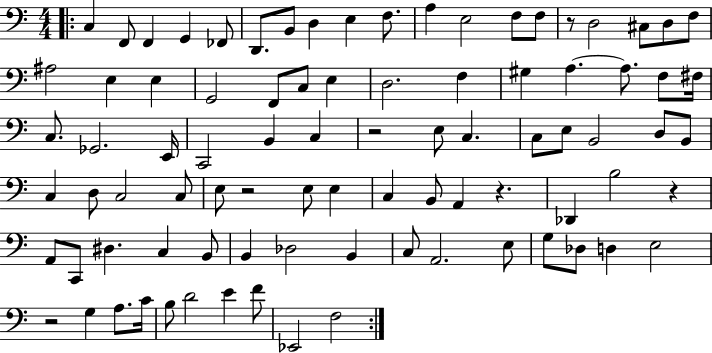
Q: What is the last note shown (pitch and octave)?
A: F3